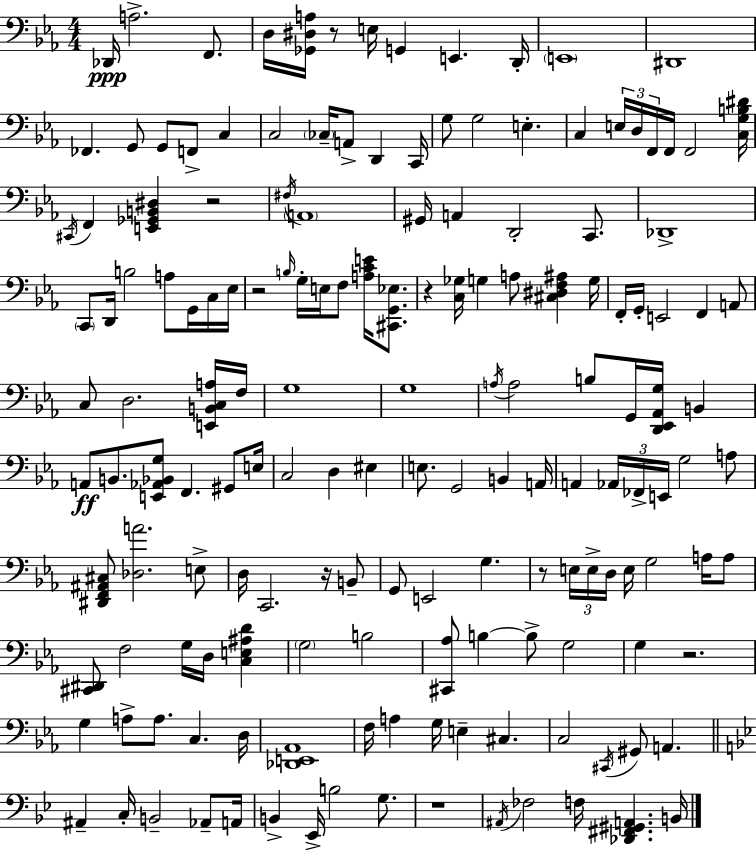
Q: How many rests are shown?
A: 8